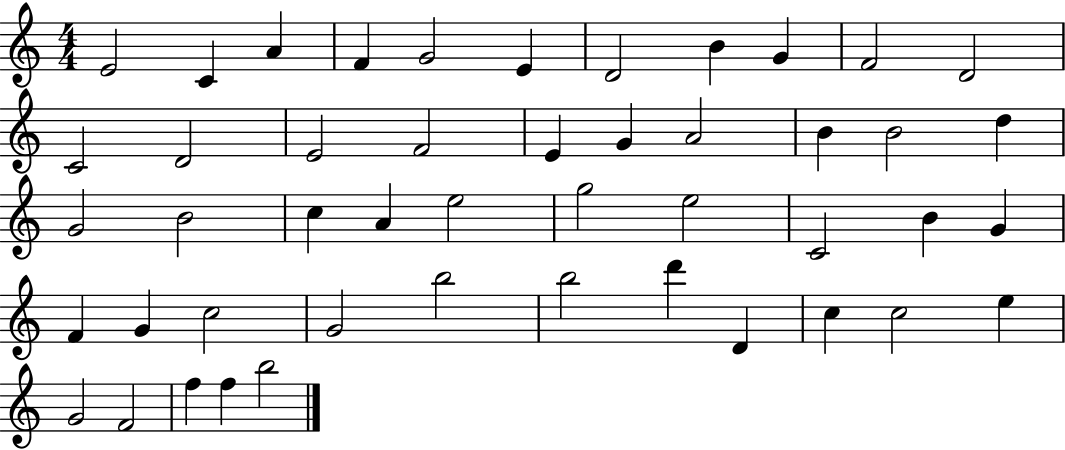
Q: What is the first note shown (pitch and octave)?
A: E4